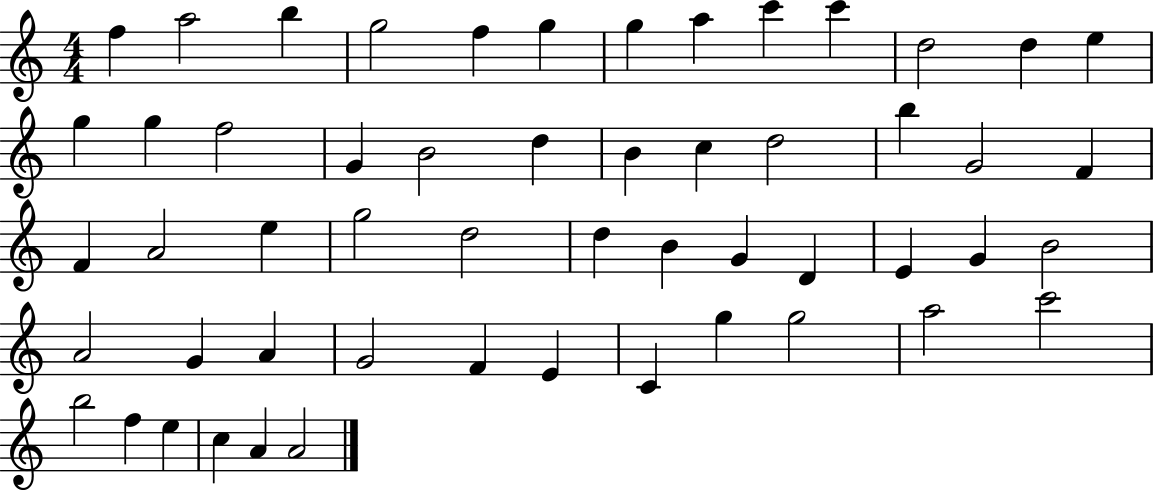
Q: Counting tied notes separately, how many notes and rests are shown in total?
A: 54